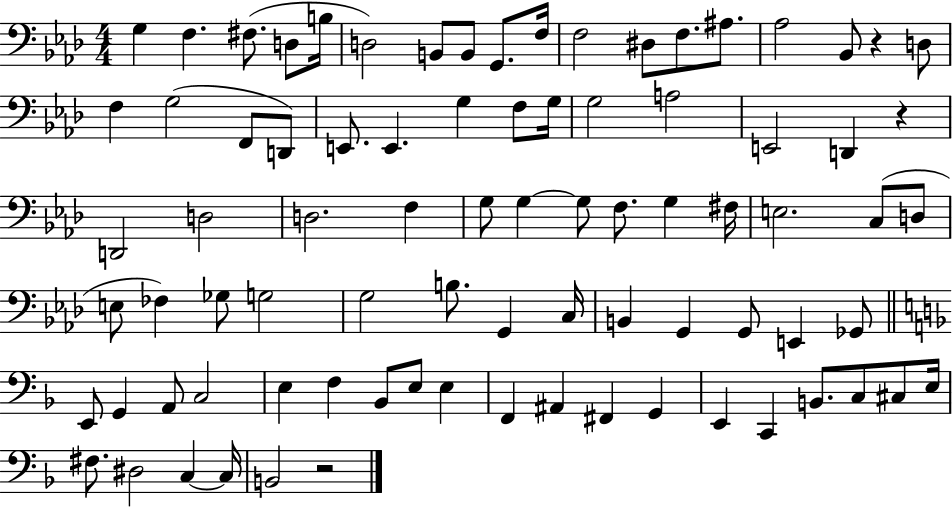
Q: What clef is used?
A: bass